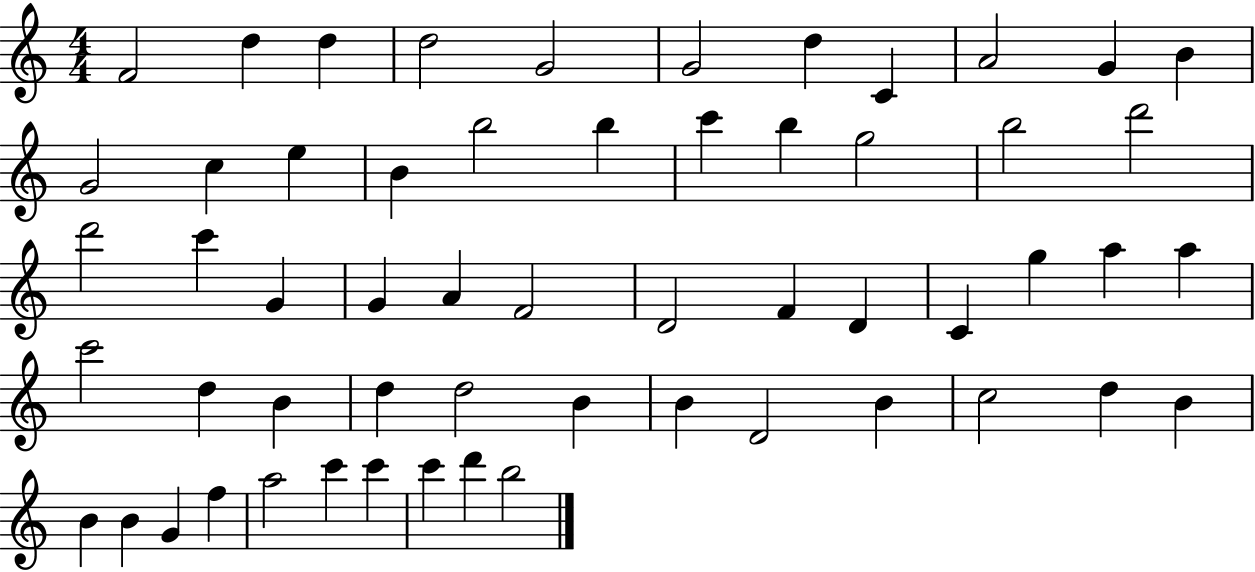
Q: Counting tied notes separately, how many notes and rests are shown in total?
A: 57